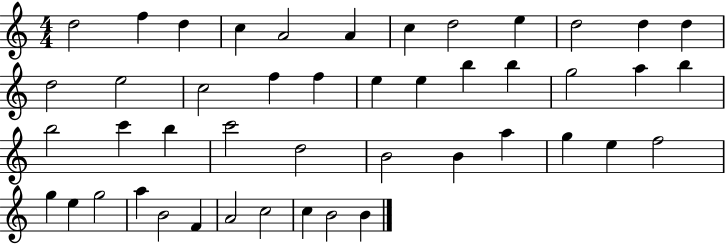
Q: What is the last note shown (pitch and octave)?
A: B4